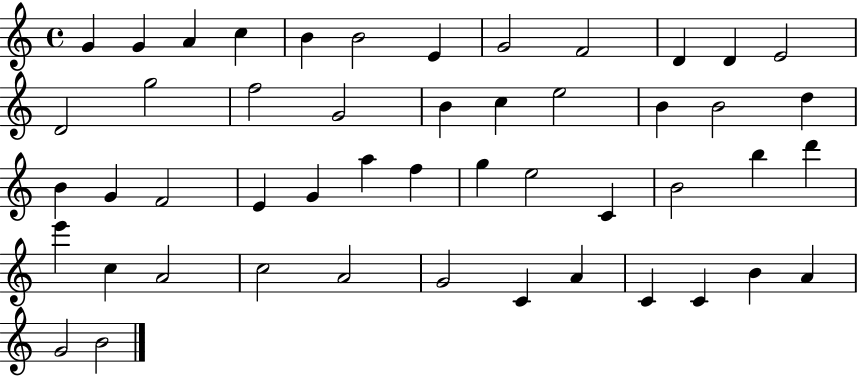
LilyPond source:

{
  \clef treble
  \time 4/4
  \defaultTimeSignature
  \key c \major
  g'4 g'4 a'4 c''4 | b'4 b'2 e'4 | g'2 f'2 | d'4 d'4 e'2 | \break d'2 g''2 | f''2 g'2 | b'4 c''4 e''2 | b'4 b'2 d''4 | \break b'4 g'4 f'2 | e'4 g'4 a''4 f''4 | g''4 e''2 c'4 | b'2 b''4 d'''4 | \break e'''4 c''4 a'2 | c''2 a'2 | g'2 c'4 a'4 | c'4 c'4 b'4 a'4 | \break g'2 b'2 | \bar "|."
}